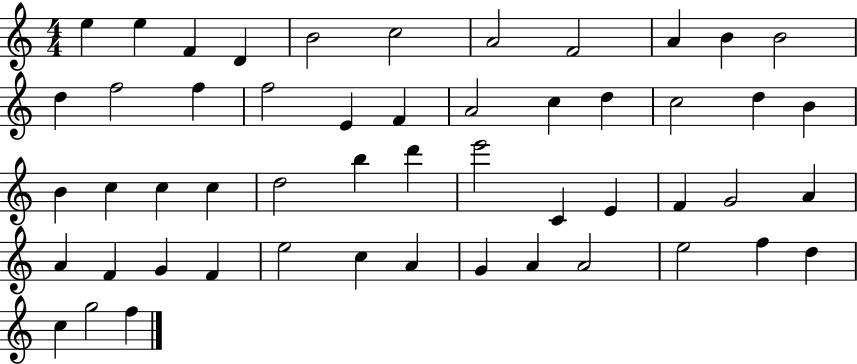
{
  \clef treble
  \numericTimeSignature
  \time 4/4
  \key c \major
  e''4 e''4 f'4 d'4 | b'2 c''2 | a'2 f'2 | a'4 b'4 b'2 | \break d''4 f''2 f''4 | f''2 e'4 f'4 | a'2 c''4 d''4 | c''2 d''4 b'4 | \break b'4 c''4 c''4 c''4 | d''2 b''4 d'''4 | e'''2 c'4 e'4 | f'4 g'2 a'4 | \break a'4 f'4 g'4 f'4 | e''2 c''4 a'4 | g'4 a'4 a'2 | e''2 f''4 d''4 | \break c''4 g''2 f''4 | \bar "|."
}